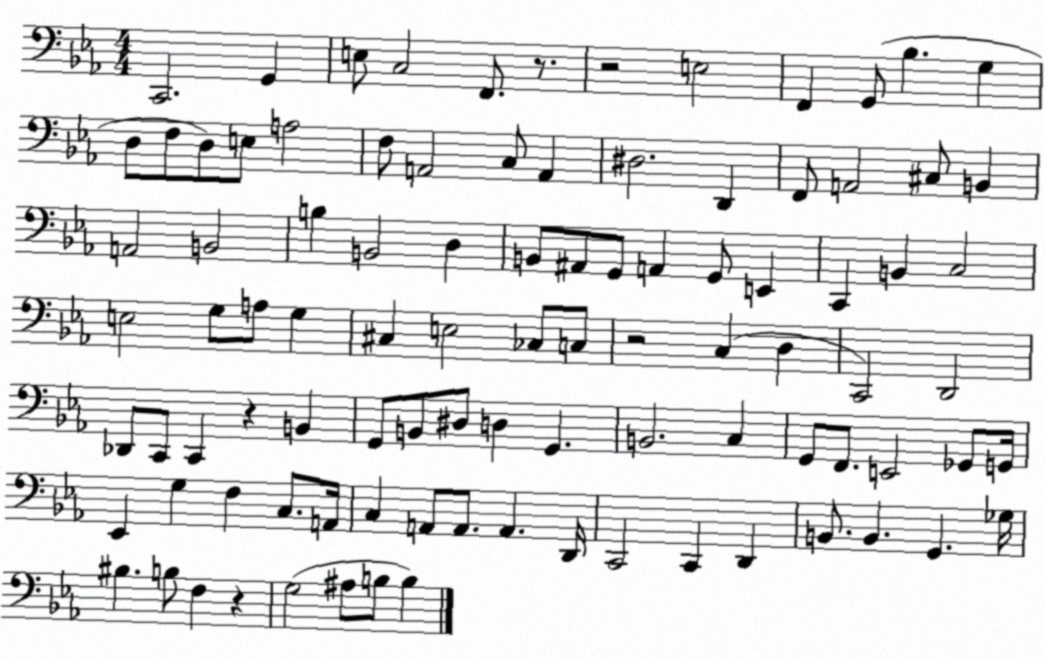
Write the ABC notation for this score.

X:1
T:
M:4/4
L:1/8
K:Eb clef=bass
C,,6 G,,2 | =E, C,4 F,,3/2 z3/2 | z4 =E,4 | F,,2 (G,, B,3 G,2 |
D, F, D,) =E, =A,4 | F, =A,,4 C, =A,,2 | ^D,6 =D,,2 | F,, =A,,4 ^C, =B,,2 |
=A,,4 =B,,4 | =B,2 =B,,4 D,2 | =B,, ^A,, G,, =A,,2 G,, =E,,2 | C,,2 =B,,2 C,4 |
=E,4 G, =A, G,2 | ^C,2 =E,4 _C, =C, | z4 (C,2 D,2 | C,,4) D,,4 |
_D,, C,, C,,2 z2 =B,,2 | G,, =B,, ^D, =D,2 G,,3 | =B,,6 C,2 | G,, F,,3/2 =E,,4 _G,, =G,,/2 |
E,,2 G,2 F,2 C,3/2 =A,,/2 | C,2 =A,, =A,,3/2 =A,,3 D,,/2 | C,,4 C,,2 D,,2 | =B,,3/2 =B,,3 G,,3 _G,/2 |
^B,3 =B, F,2 z2 | (G,4 ^A, =B, =B,2) |]